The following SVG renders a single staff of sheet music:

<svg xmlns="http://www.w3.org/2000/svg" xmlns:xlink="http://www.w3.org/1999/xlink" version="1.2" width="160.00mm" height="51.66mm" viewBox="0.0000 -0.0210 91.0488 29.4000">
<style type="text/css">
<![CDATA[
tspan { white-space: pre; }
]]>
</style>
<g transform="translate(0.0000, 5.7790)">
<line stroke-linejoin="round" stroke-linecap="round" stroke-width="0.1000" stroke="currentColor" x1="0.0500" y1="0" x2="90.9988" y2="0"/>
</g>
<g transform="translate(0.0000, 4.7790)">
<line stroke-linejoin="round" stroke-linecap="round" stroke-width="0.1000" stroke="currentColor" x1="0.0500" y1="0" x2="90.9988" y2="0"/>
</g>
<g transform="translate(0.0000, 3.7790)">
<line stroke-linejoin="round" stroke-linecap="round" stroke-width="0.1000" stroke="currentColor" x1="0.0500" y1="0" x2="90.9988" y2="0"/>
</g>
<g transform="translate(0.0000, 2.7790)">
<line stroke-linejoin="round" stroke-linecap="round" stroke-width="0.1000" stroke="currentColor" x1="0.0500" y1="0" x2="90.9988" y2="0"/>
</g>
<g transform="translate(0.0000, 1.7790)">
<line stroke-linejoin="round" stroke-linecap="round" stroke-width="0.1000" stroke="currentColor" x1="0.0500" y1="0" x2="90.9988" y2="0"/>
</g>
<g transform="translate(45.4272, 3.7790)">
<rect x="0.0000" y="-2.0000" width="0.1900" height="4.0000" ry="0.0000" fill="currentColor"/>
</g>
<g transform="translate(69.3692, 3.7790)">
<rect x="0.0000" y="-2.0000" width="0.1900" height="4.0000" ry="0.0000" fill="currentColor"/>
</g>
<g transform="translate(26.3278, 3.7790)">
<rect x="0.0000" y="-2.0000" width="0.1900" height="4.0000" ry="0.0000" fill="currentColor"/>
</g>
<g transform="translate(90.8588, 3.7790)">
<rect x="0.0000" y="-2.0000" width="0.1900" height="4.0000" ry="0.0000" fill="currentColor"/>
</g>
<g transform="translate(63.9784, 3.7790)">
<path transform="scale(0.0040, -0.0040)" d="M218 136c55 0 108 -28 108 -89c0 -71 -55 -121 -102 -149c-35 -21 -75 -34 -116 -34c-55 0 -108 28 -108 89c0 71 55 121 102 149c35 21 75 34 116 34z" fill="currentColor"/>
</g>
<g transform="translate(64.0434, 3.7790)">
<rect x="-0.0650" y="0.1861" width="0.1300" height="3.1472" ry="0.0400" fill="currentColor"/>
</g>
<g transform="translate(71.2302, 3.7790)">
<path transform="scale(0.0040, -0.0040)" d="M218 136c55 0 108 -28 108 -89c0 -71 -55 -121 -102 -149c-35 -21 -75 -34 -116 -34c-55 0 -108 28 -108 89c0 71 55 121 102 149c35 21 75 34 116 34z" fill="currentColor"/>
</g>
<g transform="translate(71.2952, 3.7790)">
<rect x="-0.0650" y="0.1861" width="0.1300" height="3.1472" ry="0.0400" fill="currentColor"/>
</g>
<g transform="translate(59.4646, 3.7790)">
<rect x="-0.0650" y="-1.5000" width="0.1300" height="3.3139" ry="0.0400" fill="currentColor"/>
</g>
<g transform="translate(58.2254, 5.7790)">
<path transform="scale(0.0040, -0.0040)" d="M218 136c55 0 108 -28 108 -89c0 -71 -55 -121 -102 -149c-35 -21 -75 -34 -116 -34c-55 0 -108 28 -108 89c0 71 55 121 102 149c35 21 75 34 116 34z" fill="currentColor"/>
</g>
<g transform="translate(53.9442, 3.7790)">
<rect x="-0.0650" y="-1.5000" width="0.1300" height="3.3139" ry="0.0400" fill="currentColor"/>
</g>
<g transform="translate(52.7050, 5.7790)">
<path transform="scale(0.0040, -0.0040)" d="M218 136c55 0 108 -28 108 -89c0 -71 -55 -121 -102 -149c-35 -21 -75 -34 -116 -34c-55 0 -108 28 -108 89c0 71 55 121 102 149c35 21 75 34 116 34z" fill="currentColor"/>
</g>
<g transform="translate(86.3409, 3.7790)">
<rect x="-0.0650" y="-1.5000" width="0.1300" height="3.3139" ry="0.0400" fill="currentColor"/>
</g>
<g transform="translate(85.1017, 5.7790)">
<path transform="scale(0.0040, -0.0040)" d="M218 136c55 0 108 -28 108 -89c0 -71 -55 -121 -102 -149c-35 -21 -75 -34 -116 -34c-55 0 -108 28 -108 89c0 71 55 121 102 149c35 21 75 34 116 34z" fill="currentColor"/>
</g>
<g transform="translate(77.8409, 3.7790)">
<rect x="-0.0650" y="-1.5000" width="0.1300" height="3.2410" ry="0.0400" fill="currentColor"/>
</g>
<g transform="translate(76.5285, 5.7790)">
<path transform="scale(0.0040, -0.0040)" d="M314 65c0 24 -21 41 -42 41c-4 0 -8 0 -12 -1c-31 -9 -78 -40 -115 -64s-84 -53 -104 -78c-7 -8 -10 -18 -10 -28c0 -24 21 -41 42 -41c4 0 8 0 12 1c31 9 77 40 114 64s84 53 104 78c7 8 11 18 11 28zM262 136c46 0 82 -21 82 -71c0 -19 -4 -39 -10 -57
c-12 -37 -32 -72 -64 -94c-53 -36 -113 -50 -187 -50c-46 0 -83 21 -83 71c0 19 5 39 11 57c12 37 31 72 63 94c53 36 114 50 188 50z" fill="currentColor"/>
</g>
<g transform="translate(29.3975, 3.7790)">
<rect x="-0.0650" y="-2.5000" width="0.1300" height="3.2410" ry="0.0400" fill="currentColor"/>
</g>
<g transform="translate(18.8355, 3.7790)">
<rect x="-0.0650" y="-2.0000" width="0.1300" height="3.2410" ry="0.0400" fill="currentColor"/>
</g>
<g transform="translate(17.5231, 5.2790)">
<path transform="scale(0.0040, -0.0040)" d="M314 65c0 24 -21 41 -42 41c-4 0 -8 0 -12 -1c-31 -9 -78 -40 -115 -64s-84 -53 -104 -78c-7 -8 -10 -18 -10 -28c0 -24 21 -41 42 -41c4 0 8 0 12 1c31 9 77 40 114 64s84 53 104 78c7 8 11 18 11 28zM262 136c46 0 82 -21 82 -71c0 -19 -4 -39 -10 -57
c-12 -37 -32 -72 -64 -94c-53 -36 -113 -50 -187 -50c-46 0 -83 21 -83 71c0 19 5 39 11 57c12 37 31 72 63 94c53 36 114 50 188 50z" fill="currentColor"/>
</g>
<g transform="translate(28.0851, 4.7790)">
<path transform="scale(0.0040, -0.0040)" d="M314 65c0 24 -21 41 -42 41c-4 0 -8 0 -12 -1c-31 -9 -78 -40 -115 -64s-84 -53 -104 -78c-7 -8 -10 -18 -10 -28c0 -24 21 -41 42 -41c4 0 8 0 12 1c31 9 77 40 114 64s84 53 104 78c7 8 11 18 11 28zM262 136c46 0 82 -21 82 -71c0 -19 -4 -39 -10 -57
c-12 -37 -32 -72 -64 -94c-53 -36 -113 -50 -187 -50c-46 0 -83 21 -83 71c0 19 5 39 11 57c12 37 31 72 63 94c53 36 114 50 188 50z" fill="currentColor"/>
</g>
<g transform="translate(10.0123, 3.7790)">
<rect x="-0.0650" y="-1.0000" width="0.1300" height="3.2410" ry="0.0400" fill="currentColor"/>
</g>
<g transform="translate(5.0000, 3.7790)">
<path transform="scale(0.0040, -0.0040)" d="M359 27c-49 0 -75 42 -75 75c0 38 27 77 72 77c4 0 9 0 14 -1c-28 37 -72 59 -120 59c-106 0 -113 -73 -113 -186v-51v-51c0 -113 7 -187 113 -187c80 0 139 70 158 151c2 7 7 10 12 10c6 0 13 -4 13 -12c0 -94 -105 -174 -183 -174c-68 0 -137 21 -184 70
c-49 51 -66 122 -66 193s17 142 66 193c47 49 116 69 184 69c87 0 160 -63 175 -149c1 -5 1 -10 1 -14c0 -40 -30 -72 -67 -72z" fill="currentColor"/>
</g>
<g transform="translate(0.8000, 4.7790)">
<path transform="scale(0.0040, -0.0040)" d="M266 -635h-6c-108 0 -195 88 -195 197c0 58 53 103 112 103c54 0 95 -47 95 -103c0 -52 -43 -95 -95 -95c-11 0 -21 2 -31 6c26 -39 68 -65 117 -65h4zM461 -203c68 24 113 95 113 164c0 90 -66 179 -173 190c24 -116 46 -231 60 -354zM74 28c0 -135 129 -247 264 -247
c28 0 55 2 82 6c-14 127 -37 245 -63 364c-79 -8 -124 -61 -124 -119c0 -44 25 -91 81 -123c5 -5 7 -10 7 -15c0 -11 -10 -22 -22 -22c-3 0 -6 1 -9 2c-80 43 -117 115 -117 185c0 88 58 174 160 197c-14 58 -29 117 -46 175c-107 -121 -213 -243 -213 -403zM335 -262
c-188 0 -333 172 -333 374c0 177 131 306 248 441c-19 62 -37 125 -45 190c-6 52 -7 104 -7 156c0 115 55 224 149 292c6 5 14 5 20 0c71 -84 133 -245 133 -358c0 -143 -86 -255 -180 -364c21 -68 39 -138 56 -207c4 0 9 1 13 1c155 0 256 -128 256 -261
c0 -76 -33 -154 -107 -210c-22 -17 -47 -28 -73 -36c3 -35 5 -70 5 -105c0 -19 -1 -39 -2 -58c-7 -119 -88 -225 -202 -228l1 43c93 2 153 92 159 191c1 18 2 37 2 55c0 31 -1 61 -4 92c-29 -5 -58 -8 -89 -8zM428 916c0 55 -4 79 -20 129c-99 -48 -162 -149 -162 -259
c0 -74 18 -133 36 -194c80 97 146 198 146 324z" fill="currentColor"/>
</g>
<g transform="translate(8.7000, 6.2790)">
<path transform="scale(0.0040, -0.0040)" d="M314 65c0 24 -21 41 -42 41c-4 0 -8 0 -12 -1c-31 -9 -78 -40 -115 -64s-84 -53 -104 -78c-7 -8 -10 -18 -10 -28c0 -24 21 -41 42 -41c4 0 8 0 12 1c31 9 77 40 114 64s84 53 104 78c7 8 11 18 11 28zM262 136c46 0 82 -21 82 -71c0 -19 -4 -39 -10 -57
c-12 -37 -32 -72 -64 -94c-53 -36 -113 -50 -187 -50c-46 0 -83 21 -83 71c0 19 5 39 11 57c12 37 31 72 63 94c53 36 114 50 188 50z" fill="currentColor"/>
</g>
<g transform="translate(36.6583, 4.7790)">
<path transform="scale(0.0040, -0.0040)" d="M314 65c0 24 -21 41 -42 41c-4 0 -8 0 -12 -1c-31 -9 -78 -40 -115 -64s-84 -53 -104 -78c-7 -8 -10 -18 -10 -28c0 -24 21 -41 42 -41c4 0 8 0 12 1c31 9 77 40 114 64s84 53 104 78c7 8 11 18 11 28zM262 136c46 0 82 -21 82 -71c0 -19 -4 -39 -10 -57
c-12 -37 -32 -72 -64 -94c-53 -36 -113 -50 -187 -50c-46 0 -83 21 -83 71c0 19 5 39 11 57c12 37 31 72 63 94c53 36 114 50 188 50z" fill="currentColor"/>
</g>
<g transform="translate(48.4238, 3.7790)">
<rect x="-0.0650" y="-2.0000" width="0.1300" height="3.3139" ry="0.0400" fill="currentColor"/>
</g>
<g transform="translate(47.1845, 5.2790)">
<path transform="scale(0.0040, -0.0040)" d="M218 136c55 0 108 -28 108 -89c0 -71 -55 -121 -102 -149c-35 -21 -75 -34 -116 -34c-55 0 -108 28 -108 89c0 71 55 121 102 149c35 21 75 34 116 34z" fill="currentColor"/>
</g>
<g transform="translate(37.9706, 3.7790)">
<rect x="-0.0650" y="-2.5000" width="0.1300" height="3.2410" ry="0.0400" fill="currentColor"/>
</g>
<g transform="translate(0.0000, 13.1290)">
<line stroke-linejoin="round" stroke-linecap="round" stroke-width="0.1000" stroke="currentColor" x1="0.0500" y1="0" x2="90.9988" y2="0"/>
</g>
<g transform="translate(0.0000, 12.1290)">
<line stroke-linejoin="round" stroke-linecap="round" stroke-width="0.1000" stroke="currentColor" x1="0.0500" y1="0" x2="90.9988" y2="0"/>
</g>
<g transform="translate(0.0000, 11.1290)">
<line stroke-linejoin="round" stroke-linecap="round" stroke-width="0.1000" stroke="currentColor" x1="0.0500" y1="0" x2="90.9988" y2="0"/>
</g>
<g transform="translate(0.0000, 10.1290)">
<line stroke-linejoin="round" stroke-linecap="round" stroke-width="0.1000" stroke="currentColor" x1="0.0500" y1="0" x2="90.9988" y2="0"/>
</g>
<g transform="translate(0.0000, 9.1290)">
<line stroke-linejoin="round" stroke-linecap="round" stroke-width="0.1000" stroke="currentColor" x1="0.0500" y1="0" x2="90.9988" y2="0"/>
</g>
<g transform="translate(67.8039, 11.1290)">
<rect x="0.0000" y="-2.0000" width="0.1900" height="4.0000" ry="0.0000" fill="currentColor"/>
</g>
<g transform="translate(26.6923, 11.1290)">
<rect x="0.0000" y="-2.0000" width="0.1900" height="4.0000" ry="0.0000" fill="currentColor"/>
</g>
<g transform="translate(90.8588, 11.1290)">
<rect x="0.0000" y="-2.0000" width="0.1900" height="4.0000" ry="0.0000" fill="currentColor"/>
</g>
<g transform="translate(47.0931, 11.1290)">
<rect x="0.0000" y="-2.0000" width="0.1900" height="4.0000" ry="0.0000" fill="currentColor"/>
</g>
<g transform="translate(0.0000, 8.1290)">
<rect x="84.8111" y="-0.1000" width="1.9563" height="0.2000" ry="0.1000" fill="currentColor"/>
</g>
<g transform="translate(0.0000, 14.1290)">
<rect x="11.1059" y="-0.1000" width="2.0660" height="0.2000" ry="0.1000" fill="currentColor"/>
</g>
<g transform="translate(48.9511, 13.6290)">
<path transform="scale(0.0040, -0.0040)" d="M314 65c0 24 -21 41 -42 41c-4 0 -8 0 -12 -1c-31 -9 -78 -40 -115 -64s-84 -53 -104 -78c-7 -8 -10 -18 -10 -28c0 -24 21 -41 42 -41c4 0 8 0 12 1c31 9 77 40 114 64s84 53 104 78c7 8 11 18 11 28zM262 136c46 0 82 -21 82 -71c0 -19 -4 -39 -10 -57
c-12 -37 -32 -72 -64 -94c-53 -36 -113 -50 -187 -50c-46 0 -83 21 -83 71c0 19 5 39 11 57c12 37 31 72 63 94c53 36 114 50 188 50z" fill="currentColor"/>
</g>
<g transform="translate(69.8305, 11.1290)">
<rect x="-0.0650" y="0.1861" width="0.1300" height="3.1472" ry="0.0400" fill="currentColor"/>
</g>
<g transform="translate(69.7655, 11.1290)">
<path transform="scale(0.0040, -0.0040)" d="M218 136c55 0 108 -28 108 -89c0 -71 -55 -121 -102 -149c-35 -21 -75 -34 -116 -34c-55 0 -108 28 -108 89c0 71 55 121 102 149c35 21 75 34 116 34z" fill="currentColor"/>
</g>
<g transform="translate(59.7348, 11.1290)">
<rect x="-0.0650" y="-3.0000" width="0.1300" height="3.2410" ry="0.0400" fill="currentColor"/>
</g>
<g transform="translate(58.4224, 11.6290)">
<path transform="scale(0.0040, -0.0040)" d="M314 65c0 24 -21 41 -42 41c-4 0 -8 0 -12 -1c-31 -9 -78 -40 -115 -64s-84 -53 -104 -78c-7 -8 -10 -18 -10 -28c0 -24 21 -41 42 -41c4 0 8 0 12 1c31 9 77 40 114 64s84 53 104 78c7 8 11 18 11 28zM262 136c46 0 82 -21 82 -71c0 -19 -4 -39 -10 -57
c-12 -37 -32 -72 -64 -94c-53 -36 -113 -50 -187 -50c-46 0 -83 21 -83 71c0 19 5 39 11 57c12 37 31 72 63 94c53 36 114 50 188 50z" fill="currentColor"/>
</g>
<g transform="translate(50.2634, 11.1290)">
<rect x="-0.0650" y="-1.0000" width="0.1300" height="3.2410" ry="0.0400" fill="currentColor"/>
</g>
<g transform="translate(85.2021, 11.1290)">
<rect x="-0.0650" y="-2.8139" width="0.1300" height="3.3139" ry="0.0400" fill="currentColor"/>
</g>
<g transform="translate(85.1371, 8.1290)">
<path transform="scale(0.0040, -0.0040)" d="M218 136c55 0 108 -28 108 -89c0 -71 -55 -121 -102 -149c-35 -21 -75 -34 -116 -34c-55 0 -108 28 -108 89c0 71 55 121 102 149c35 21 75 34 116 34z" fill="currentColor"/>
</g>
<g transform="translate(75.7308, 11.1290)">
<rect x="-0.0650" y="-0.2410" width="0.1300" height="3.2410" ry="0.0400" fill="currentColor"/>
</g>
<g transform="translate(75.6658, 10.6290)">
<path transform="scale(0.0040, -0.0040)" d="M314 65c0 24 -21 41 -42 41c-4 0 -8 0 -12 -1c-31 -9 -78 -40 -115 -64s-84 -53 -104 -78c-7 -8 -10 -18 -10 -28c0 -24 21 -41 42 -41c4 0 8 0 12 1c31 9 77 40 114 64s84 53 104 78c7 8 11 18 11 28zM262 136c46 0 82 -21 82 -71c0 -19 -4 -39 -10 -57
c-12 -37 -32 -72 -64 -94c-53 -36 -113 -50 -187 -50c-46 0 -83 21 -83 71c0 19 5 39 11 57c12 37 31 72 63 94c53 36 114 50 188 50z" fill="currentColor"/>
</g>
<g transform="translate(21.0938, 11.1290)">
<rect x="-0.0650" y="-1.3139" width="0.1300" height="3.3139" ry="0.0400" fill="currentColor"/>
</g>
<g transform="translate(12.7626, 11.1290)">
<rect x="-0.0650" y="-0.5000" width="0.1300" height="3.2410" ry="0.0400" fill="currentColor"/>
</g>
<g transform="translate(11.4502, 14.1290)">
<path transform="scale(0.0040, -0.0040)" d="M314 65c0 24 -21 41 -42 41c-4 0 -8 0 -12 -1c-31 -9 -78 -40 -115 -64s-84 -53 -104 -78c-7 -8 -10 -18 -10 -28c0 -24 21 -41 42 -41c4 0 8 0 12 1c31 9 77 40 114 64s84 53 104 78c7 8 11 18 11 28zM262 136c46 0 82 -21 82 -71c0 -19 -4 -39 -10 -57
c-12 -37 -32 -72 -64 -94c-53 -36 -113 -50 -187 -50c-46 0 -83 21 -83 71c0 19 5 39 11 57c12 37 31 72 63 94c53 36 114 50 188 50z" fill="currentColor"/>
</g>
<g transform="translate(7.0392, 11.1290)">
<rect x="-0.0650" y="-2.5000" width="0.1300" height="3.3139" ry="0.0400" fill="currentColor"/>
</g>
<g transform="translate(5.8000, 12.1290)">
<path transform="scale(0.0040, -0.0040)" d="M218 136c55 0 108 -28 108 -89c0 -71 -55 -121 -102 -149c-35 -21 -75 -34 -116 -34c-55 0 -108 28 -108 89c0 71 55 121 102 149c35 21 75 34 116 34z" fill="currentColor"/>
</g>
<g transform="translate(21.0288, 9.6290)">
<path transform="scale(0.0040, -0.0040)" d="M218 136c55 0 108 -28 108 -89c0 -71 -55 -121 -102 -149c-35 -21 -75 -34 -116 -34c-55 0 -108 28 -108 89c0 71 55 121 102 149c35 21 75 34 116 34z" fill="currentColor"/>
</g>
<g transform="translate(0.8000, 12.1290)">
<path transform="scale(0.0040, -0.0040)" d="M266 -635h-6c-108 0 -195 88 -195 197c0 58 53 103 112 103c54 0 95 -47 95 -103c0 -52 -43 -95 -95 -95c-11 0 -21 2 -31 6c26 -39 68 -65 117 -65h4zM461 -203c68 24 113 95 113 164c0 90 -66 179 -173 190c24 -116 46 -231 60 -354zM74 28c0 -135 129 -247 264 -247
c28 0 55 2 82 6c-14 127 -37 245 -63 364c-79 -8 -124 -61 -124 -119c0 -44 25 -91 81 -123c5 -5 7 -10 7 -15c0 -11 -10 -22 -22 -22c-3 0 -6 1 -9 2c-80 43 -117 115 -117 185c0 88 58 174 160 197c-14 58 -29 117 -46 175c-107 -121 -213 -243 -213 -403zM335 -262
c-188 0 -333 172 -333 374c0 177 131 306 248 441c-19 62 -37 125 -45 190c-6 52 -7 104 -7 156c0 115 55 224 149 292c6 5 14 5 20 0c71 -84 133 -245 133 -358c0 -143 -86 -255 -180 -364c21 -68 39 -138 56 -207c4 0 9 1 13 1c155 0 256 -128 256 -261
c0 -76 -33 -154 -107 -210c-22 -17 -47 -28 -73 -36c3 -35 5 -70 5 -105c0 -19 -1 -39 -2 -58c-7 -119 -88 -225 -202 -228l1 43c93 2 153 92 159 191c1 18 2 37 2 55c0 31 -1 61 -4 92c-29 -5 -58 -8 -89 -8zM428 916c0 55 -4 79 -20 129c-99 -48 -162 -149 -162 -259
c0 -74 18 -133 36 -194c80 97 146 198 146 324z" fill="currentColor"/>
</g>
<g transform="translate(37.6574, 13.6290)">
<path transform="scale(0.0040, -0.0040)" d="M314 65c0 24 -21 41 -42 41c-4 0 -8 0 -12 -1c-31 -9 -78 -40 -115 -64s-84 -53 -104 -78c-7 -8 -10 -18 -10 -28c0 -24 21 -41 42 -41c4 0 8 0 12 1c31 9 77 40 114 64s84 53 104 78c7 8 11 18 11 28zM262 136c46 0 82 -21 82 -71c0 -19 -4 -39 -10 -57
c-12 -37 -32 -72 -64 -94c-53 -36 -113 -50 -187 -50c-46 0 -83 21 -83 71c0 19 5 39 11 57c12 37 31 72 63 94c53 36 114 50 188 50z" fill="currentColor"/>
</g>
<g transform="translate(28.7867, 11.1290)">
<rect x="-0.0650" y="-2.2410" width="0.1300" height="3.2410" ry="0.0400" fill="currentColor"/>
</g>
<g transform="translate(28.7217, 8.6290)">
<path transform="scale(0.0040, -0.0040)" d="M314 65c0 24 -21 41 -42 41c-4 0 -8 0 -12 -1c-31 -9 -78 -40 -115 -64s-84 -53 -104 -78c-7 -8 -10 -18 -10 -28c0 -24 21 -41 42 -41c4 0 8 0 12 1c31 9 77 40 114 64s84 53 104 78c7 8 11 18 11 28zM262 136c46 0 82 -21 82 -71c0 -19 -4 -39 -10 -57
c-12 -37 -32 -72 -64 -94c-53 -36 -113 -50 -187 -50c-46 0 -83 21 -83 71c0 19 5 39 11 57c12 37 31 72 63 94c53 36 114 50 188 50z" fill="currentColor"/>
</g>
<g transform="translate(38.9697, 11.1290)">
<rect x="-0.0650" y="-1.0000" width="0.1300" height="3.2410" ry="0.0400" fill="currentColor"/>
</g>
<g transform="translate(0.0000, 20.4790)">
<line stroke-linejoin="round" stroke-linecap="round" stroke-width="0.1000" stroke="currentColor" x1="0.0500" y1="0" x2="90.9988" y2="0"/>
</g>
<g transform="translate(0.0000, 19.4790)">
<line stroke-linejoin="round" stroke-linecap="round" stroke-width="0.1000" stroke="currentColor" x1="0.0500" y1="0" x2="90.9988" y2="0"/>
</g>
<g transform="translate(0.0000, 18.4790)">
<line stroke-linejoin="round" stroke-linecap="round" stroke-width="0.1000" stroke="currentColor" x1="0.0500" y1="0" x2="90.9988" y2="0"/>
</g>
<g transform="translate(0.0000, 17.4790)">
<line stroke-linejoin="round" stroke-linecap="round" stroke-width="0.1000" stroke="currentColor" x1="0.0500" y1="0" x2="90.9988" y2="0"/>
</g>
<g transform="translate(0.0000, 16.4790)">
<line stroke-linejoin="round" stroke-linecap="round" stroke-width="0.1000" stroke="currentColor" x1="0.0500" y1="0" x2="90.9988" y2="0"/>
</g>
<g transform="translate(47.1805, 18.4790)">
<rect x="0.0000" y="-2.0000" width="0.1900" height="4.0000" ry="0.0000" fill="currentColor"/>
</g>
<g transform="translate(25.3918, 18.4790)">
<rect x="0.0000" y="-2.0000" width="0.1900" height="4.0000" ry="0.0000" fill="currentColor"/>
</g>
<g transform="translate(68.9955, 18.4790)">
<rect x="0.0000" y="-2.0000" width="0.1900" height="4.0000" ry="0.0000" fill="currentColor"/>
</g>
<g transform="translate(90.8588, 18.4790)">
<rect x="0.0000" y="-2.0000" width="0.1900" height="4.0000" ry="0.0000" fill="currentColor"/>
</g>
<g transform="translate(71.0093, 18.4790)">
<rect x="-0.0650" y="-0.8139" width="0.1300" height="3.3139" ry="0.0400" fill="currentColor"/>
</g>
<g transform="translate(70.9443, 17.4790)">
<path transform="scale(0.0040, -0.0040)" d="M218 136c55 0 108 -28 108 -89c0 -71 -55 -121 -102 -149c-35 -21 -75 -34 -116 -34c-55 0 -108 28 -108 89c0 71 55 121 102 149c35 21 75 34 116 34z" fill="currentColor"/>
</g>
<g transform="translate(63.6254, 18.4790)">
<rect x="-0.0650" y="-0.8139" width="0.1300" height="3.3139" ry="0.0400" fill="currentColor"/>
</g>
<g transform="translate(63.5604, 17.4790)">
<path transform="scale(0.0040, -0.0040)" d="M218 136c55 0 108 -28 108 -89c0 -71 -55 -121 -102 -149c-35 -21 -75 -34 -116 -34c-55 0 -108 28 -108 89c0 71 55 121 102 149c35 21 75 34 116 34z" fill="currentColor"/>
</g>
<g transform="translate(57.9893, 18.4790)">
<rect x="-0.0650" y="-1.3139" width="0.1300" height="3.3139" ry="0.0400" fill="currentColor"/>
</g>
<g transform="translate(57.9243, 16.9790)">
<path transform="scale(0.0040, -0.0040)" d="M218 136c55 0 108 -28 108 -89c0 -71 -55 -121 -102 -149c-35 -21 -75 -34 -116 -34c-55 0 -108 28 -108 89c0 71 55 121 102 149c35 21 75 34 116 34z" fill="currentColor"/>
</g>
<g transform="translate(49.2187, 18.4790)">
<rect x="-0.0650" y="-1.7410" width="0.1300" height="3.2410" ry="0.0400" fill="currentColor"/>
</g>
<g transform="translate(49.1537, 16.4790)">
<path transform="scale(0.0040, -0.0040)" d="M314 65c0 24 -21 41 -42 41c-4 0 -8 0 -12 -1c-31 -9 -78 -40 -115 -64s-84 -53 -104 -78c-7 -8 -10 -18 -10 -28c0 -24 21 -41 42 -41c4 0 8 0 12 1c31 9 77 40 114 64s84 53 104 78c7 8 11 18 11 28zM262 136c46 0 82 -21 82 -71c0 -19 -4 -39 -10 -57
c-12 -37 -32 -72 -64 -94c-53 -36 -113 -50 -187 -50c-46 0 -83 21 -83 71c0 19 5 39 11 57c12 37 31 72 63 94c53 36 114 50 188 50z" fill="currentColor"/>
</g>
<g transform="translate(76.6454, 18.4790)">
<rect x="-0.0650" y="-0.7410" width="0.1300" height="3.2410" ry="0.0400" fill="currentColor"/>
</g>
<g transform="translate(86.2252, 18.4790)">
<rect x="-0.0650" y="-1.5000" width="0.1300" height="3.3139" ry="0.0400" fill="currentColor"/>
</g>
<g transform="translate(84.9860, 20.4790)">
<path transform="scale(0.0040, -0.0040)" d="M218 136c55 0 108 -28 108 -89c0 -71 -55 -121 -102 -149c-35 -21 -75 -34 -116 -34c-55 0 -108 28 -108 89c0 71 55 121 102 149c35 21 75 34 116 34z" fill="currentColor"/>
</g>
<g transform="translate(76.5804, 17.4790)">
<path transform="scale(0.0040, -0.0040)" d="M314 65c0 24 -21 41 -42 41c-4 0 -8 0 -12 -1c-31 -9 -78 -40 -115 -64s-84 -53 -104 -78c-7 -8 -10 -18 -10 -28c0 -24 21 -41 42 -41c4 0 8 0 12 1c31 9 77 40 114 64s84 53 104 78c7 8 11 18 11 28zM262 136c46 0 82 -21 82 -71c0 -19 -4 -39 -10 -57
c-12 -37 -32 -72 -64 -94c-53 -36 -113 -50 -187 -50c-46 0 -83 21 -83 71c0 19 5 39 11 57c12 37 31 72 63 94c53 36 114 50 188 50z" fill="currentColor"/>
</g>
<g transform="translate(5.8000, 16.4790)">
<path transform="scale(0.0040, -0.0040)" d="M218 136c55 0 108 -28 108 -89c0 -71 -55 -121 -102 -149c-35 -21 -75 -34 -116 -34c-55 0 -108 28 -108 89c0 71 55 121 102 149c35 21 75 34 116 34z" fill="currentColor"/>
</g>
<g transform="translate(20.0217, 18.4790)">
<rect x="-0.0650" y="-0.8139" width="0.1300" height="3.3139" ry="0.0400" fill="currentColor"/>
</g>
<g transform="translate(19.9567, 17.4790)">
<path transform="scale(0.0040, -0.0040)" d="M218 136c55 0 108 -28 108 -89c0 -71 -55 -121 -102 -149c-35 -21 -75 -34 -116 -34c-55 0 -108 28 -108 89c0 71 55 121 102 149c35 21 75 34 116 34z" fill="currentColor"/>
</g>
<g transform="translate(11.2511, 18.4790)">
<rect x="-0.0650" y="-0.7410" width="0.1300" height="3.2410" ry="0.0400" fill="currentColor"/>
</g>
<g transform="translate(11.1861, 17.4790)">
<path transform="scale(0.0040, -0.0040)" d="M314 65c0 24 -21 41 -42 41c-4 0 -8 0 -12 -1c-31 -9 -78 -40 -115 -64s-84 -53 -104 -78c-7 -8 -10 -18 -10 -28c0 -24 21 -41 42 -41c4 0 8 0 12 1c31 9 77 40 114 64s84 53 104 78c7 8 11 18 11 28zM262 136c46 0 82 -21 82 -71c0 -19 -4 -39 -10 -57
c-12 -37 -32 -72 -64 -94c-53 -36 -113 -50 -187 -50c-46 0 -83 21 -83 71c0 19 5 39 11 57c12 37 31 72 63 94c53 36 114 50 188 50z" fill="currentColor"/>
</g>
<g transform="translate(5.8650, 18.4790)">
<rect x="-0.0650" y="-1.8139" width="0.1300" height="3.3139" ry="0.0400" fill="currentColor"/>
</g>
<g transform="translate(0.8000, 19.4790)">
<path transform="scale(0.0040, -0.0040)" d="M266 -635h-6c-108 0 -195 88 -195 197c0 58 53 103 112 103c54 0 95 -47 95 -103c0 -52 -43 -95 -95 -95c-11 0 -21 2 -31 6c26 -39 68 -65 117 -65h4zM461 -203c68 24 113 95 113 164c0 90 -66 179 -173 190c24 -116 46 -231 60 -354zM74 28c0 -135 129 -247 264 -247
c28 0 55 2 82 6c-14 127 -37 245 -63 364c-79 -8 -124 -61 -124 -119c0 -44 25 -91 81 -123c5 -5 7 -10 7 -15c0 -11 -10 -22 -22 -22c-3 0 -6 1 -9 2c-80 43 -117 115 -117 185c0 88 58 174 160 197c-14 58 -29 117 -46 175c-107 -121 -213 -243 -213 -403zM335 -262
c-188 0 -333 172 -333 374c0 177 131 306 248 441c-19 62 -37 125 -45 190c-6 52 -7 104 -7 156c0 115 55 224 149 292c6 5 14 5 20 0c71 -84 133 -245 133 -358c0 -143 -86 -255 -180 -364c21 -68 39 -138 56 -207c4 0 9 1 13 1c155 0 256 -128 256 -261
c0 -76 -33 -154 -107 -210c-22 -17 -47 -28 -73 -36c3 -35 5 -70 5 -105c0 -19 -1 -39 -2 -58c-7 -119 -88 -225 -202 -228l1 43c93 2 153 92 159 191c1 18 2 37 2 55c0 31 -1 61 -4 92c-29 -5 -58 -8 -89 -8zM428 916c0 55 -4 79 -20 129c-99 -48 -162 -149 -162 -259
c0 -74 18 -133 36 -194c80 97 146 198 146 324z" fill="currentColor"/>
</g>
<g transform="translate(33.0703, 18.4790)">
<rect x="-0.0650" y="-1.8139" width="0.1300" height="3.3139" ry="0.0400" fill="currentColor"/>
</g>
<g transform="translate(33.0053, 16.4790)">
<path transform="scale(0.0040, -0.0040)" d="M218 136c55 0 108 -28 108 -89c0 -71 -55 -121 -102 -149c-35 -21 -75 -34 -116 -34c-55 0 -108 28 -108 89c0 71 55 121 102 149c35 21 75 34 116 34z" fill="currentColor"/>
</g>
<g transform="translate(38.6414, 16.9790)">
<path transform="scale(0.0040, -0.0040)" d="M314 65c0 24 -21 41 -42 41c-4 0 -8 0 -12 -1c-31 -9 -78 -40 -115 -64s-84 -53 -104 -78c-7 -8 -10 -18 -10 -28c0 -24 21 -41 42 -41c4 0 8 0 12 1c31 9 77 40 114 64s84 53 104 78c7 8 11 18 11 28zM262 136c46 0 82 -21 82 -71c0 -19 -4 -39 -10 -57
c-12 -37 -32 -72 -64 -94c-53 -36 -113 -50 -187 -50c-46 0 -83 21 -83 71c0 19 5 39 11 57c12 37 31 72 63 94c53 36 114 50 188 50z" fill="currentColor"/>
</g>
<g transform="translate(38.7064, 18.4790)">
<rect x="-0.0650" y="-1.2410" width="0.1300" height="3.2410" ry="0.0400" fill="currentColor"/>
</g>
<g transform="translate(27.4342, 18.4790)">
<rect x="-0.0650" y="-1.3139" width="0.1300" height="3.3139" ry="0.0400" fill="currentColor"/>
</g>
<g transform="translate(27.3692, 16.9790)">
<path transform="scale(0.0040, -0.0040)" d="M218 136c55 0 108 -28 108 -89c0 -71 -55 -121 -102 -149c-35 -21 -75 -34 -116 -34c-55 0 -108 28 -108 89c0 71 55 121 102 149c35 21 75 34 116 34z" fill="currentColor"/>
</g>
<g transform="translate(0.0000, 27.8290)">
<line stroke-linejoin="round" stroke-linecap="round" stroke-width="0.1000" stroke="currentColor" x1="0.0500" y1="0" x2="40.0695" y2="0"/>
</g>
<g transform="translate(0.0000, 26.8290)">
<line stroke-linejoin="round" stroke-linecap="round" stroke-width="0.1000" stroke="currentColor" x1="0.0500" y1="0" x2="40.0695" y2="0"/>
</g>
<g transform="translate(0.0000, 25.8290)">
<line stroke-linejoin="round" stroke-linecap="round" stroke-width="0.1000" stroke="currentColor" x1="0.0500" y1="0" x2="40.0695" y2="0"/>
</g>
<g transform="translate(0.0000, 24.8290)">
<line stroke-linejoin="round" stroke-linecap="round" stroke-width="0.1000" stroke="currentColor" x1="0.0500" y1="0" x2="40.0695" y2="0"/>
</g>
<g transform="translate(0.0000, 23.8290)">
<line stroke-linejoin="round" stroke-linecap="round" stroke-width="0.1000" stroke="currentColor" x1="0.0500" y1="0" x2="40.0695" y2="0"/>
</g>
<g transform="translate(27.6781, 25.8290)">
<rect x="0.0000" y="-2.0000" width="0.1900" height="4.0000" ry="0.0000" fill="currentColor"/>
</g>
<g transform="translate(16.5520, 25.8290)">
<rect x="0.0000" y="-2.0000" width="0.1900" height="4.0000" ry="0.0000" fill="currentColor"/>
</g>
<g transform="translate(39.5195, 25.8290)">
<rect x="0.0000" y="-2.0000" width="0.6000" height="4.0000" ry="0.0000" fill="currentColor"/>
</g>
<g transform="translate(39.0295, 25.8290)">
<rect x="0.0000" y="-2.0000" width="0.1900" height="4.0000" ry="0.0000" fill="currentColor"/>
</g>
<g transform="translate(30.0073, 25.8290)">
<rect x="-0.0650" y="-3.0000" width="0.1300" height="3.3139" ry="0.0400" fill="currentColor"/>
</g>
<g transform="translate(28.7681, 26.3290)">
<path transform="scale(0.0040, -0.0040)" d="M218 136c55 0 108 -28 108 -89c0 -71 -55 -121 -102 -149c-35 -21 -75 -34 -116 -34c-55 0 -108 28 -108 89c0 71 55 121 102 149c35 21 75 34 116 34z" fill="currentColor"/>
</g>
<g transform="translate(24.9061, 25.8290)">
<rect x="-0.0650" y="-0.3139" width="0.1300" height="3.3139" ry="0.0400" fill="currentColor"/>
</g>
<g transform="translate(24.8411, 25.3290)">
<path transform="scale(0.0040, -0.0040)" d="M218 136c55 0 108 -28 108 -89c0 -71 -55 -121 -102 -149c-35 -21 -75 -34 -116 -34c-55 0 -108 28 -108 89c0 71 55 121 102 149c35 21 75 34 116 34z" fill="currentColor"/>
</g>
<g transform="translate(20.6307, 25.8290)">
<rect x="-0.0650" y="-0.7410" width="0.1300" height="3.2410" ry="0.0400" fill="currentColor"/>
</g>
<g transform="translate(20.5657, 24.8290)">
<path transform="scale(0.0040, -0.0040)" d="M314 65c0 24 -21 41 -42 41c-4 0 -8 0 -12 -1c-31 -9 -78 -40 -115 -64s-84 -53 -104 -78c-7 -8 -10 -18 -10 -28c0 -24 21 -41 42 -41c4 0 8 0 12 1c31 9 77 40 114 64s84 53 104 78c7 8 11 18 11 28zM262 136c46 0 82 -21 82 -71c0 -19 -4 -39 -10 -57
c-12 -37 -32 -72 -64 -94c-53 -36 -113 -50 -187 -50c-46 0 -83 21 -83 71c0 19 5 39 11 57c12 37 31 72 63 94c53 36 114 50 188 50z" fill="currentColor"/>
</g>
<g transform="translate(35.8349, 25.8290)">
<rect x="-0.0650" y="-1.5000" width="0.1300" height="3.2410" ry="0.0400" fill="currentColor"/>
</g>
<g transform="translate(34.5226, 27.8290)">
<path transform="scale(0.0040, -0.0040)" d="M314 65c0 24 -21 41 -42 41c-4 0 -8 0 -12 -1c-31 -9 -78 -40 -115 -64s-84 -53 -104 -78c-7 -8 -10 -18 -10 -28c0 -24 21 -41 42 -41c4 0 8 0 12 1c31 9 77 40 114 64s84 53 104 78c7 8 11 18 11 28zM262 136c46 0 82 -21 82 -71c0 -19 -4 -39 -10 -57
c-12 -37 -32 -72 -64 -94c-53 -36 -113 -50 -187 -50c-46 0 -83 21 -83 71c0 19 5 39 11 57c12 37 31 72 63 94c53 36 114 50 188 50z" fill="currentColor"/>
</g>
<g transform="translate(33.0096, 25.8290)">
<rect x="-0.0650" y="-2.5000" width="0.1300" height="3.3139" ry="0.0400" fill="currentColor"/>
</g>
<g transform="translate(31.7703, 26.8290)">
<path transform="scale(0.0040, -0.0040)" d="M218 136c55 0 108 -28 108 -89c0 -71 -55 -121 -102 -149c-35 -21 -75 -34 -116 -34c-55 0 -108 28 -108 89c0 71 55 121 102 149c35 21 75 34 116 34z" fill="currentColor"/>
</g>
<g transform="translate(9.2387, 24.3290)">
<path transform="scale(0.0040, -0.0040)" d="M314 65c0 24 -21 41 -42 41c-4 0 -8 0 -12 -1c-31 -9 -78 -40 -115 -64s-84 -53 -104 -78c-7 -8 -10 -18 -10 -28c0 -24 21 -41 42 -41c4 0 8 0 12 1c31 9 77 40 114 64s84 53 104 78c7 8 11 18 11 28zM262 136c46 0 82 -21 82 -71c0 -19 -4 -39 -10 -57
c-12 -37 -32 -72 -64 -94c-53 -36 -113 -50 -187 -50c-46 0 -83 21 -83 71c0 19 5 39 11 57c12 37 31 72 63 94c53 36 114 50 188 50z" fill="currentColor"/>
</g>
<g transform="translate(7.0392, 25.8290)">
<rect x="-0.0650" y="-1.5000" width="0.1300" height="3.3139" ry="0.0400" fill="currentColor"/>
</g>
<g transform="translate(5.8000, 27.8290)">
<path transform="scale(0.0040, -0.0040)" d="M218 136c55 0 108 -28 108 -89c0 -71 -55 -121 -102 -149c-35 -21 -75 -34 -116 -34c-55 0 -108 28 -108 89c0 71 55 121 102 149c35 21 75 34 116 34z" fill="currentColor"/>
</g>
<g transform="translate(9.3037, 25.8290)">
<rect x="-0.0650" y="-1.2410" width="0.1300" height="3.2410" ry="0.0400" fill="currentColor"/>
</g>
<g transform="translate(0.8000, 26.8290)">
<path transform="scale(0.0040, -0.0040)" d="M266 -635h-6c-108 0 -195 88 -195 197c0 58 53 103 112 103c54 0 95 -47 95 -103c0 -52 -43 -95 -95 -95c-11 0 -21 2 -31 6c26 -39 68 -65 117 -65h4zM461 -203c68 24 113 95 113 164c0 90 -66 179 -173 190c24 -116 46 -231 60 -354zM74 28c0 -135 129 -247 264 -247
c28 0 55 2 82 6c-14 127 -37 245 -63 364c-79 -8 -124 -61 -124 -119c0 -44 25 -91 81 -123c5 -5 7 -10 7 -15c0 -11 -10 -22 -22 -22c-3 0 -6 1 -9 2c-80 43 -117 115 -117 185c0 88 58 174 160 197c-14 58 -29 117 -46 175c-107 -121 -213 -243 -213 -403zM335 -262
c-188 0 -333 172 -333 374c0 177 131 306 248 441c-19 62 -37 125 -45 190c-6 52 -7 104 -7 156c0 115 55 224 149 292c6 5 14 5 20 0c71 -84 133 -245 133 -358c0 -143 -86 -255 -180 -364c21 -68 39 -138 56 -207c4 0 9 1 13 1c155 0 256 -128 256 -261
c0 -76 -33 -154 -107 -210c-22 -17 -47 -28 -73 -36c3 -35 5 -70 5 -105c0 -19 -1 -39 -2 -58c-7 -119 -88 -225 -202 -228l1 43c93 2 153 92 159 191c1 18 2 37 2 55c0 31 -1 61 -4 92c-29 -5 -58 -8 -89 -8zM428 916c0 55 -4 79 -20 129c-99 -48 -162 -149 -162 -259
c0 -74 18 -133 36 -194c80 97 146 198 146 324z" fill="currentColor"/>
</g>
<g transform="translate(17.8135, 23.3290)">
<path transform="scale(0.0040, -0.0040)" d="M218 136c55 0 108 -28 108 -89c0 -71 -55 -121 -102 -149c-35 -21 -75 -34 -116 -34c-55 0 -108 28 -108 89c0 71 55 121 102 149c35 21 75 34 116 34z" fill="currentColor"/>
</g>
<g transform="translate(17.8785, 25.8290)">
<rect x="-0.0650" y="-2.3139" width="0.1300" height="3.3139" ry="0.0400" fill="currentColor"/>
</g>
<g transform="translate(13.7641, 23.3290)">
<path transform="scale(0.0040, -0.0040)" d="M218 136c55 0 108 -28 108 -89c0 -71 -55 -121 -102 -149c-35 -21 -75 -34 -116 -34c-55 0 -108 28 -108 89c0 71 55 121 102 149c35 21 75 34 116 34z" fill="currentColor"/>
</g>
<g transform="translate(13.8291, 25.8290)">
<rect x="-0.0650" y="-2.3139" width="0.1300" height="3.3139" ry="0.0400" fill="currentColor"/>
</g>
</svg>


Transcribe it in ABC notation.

X:1
T:
M:C
L:1/8
K:C
D4 F4 | G4 G4 | F2 E2 E2 B2 | B2 E4 E2 |
G2 C4 e2 | g4 D4 | D4 A4 | B2 c4 a2 |
f2 d4 d2 | e2 f2 e4 | f4 e2 d2 | d2 d4 E2 |
E2 e4 g2 | g2 d4 c2 | A2 G2 E4 |]